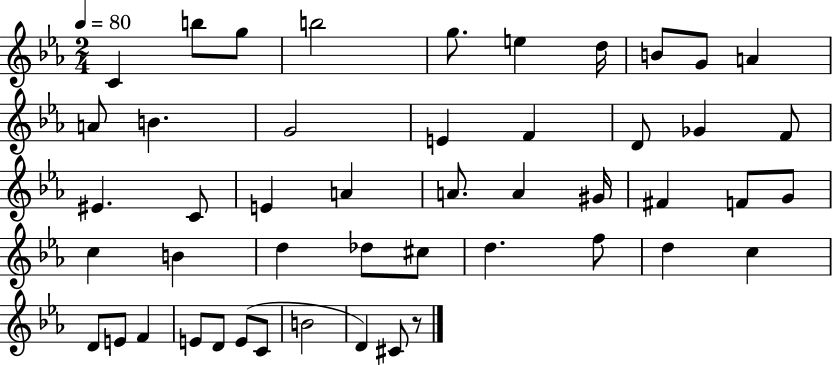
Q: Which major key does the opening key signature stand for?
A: Eb major